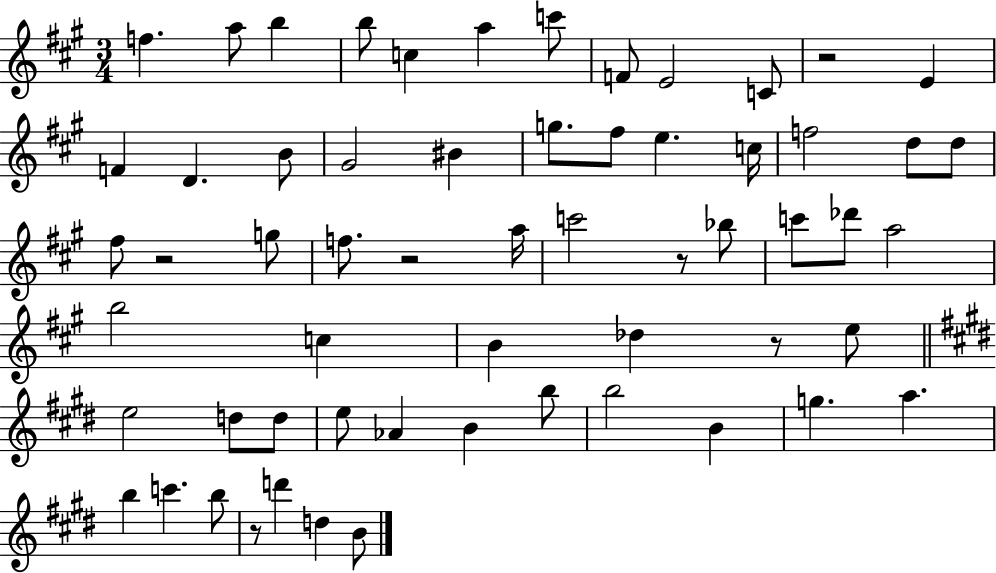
F5/q. A5/e B5/q B5/e C5/q A5/q C6/e F4/e E4/h C4/e R/h E4/q F4/q D4/q. B4/e G#4/h B#4/q G5/e. F#5/e E5/q. C5/s F5/h D5/e D5/e F#5/e R/h G5/e F5/e. R/h A5/s C6/h R/e Bb5/e C6/e Db6/e A5/h B5/h C5/q B4/q Db5/q R/e E5/e E5/h D5/e D5/e E5/e Ab4/q B4/q B5/e B5/h B4/q G5/q. A5/q. B5/q C6/q. B5/e R/e D6/q D5/q B4/e